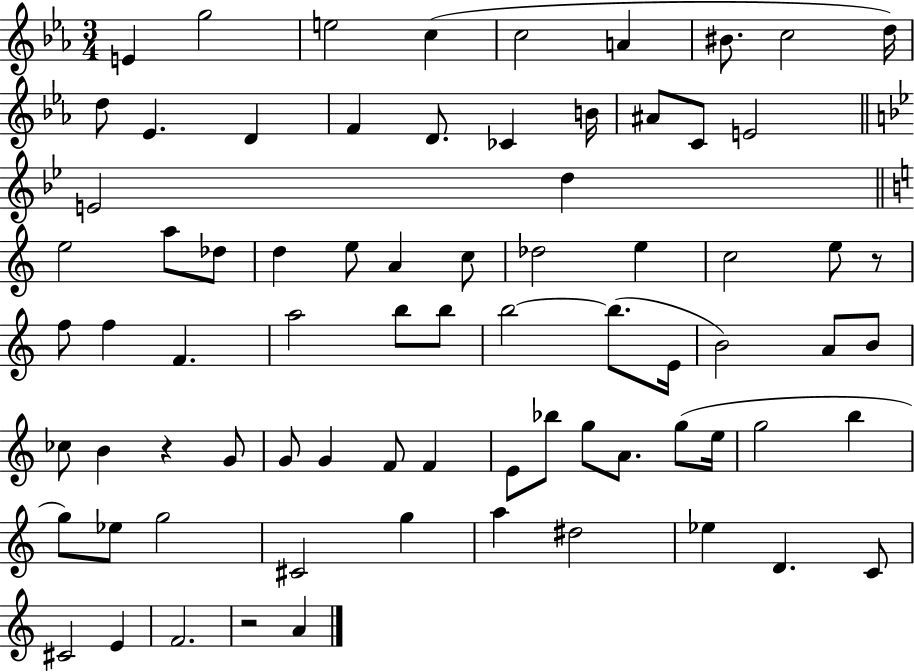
X:1
T:
M:3/4
L:1/8
K:Eb
=E2 g4 | =e4 (c2 | c4 =A2 | ^B3/2 c4 d/2) |
d E3 D2 | F2 D3/2 _C2 =B/2 | ^A C =E4 ||
K:Gm
=E4 d2 ||
K:Am
e4 a _d | d2 e A2 c | _d4 e2 | c4 e z |
f f2 F3 | a4 b b | b4- (b3/2 E/2 | B4) A B |
_c B2 z2 G | G G2 F F2 | E _b g A3/2 (g e/2 | g4 b2 |
g) _e g4 | ^C4 g2 | a2 ^d4 | _e2 D3 C |
^C4 E2 | F6 | z4 A2 |]